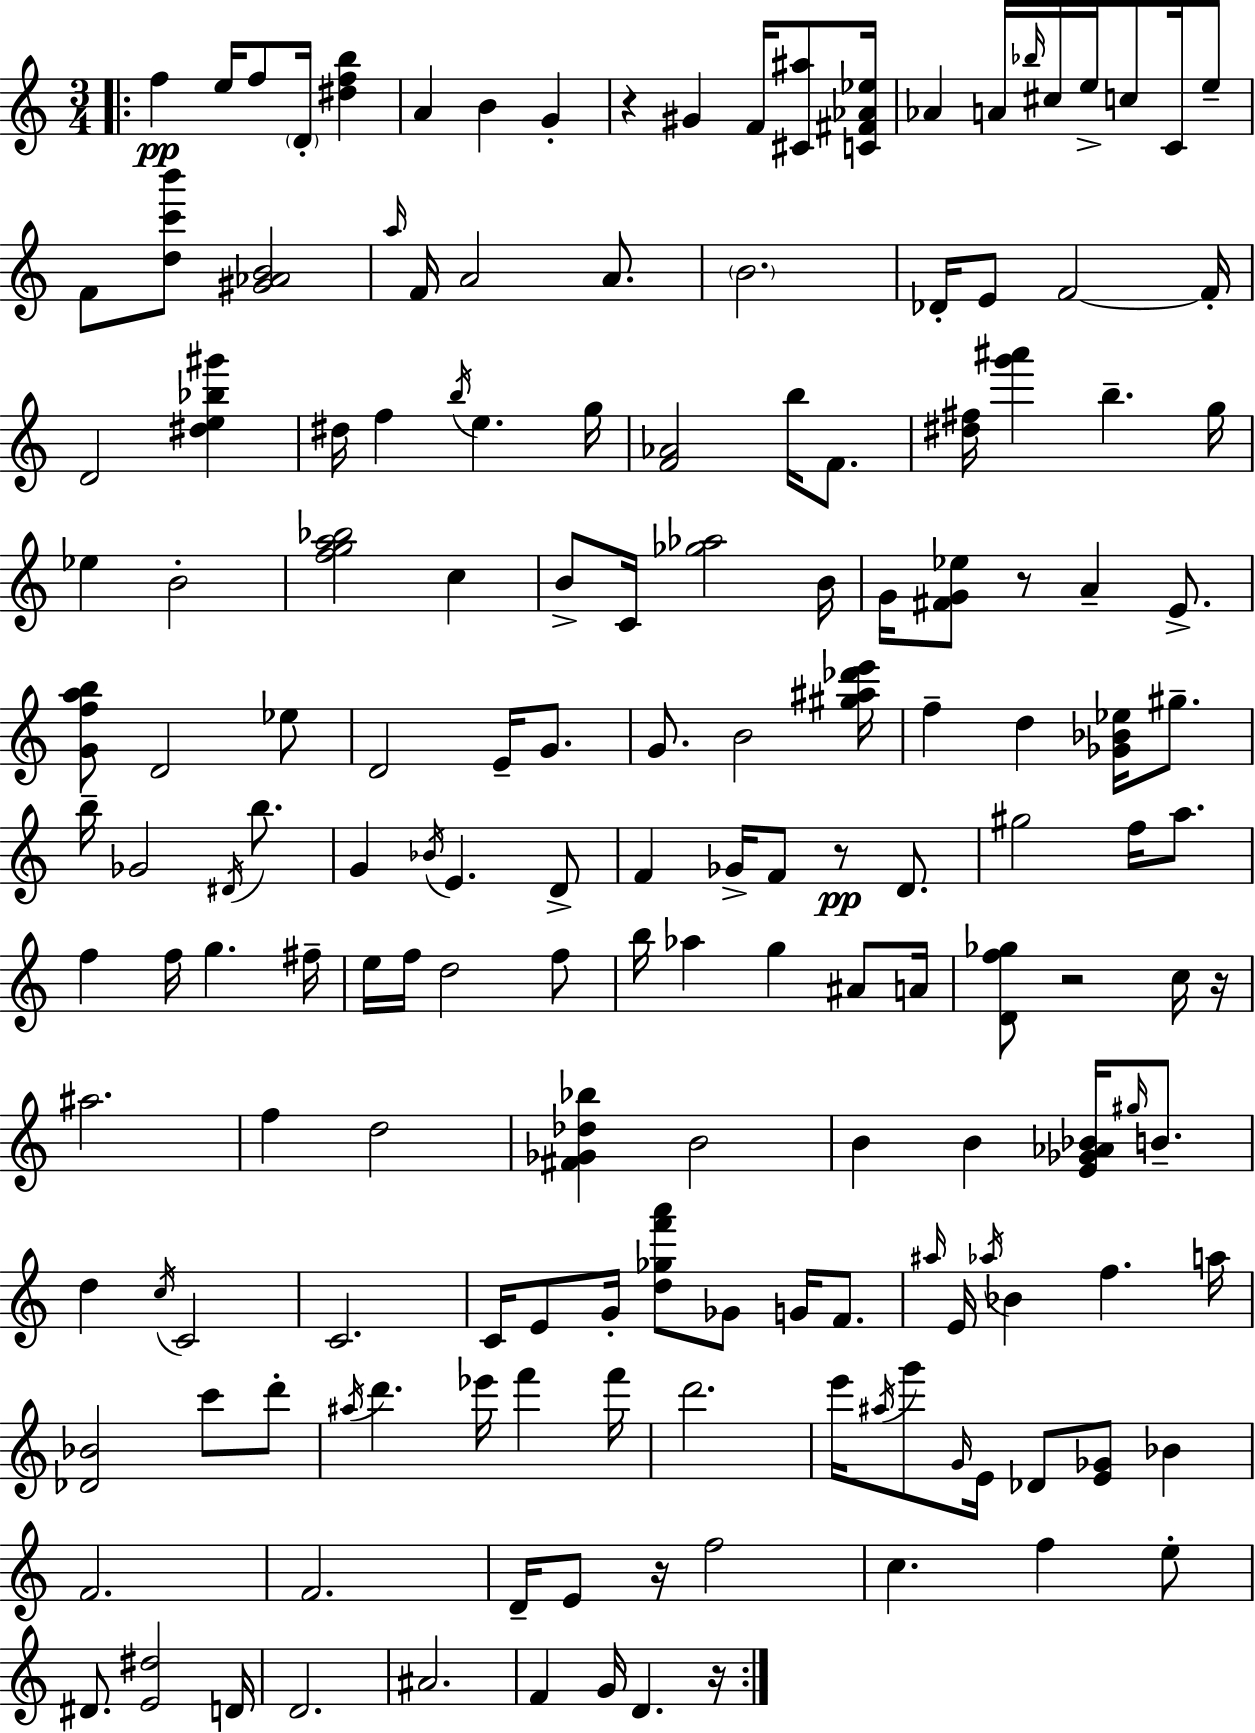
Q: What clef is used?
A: treble